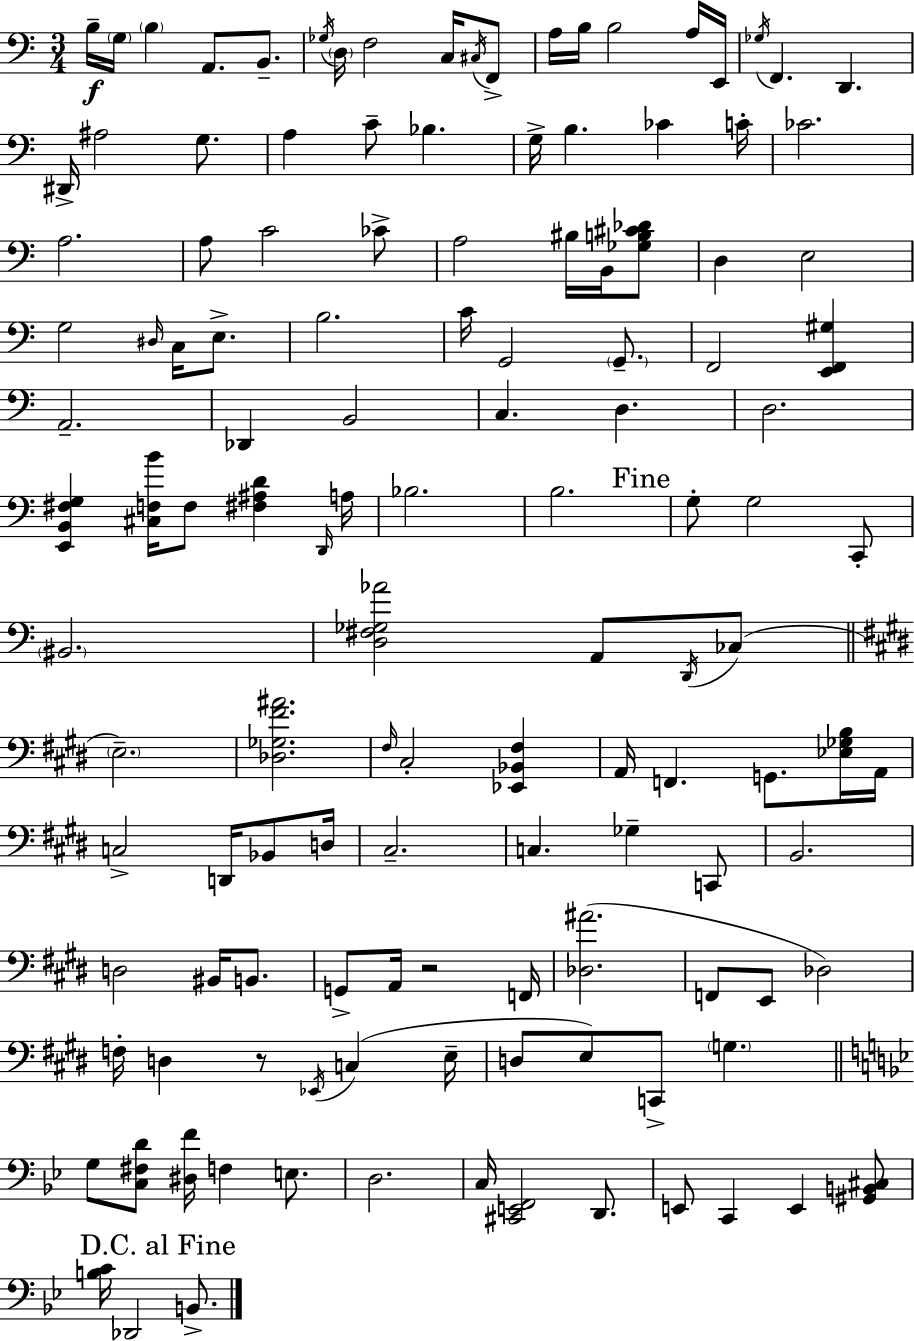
{
  \clef bass
  \numericTimeSignature
  \time 3/4
  \key c \major
  b16--\f \parenthesize g16 \parenthesize b4 a,8. b,8.-- | \acciaccatura { ges16 } \parenthesize d16 f2 c16 \acciaccatura { cis16 } f,8-> | a16 b16 b2 a16 e,16 | \acciaccatura { ges16 } f,4. d,4. | \break dis,16-> ais2 g8. | a4 c'8-- bes4. | g16-> b4. ces'4 c'16-. | ces'2. | \break a2. | a8 c'2 ces'8-> | a2 bis16 b,16 <ges b cis' des'>8 | d4 e2 | \break g2 \grace { dis16 } c16 e8.-> | b2. | c'16 g,2 \parenthesize g,8.-- | f,2 <e, f, gis>4 | \break a,2.-- | des,4 b,2 | c4. d4. | d2. | \break <e, b, fis g>4 <cis f b'>16 f8 <fis ais d'>4 \grace { d,16 } a16 | bes2. | b2. | \once \override Score.RehearsalMark.break-visibility = #begin-of-line-invisible \once \override Score.RehearsalMark.self-alignment-X = #RIGHT \mark "Fine" g8-. g2 c,8-. | \break \parenthesize bis,2. | <d fis ges aes'>2 a,8 \acciaccatura { d,16 }( ces8 | \bar "||" \break \key e \major \parenthesize e2.--) | <des ges fis' ais'>2. | \grace { fis16 } cis2-. <ees, bes, fis>4 | a,16 f,4. g,8. <ees ges b>16 a,16 | \break c2-> d,16 bes,8 d16 | cis2.-- | c4. ges4-- c,8 | b,2. | \break d2 bis,16 b,8. | g,8-> a,16 r2 f,16 | <des ais'>2.( | f,8 e,8 des2) | \break f16-. d4 r8 \acciaccatura { ees,16 } c4( e16-- | d8 e8) c,8-> \parenthesize g4. | \bar "||" \break \key bes \major g8 <c fis d'>8 <dis f'>16 f4 e8. | d2. | c16 <cis, e, f,>2 d,8. | e,8 c,4 e,4 <gis, b, cis>8 | \break <b c'>16 des,2 b,8.-> | \once \override Score.RehearsalMark.break-visibility = #begin-of-line-invisible \once \override Score.RehearsalMark.self-alignment-X = #RIGHT \mark "D.C. al Fine" \bar "|."
}